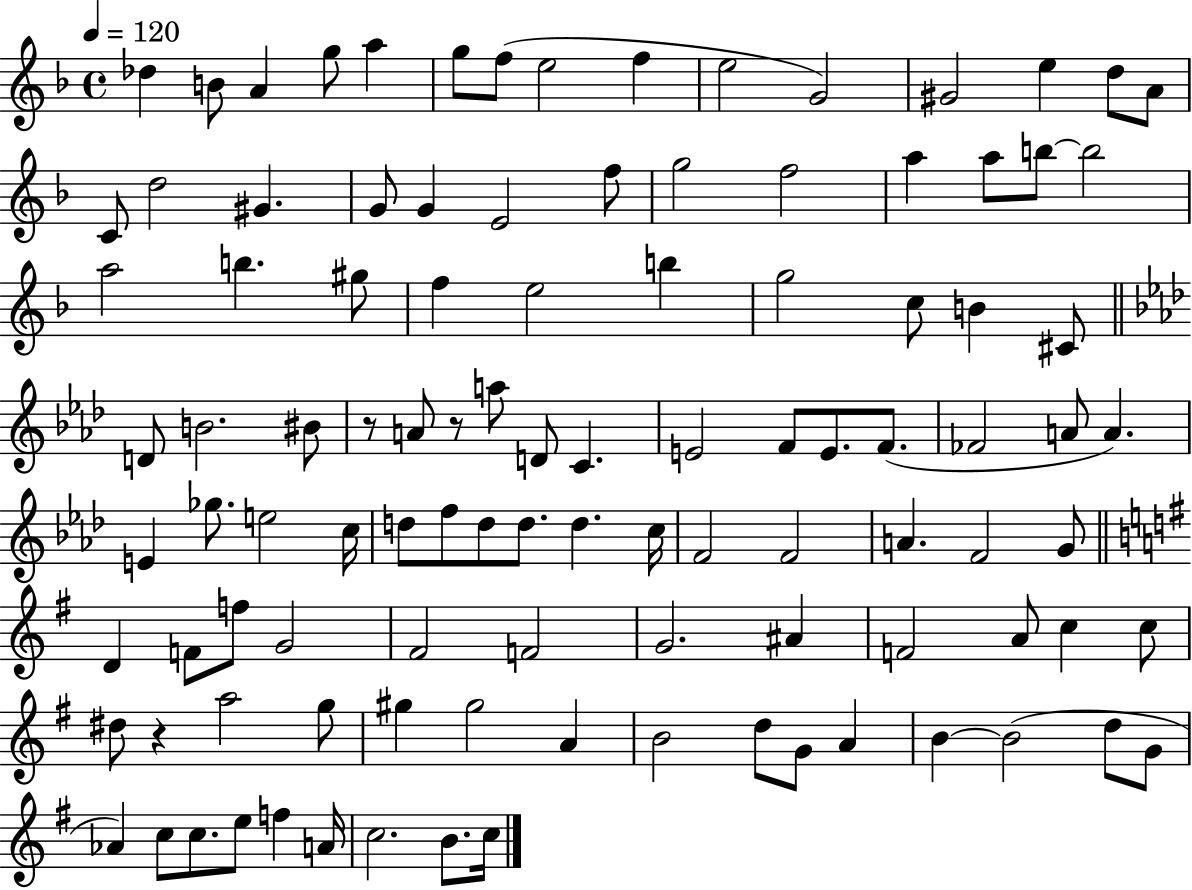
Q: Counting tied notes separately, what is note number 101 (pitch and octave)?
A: B4